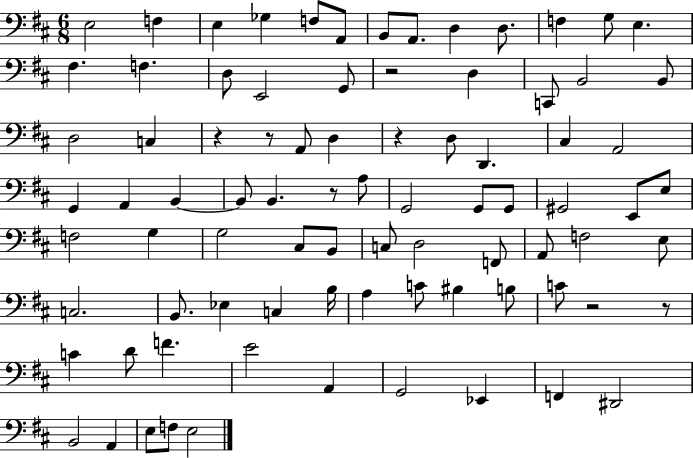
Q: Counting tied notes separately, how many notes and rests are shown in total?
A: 84